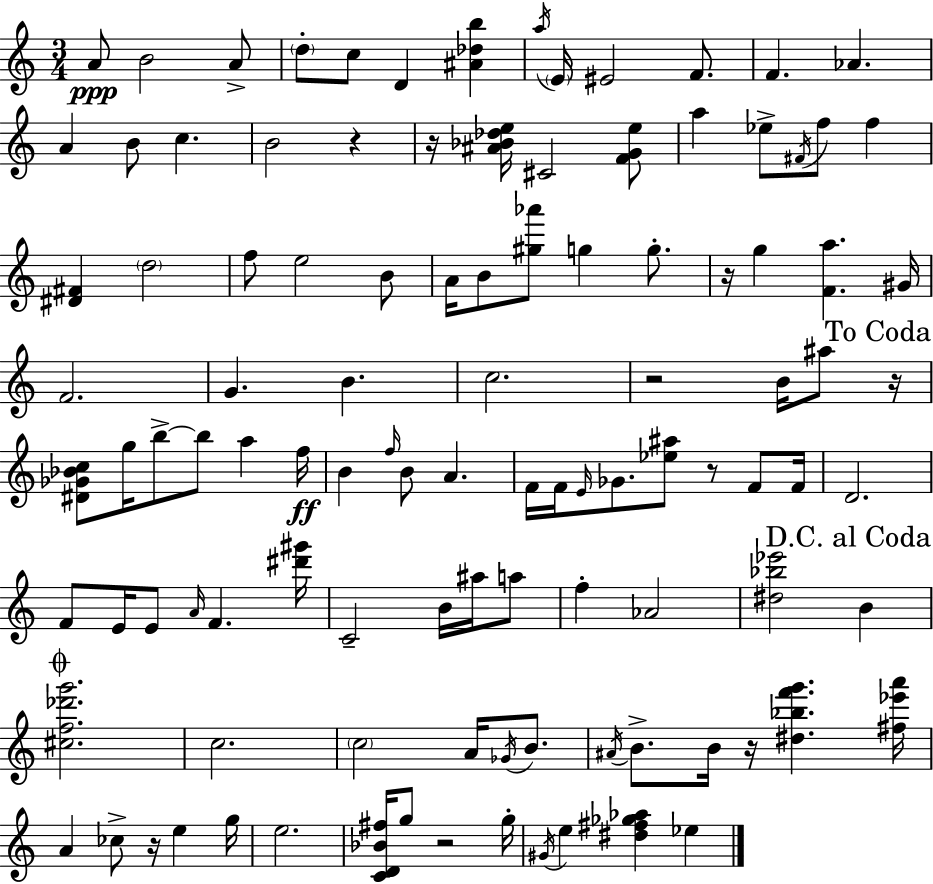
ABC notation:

X:1
T:
M:3/4
L:1/8
K:Am
!ppp!A B4 !accent!A | .d c D2 [^A_db]2 | {/a/2} E/2 ^E4 F3/2 | F3 _A3 |
A2 B c3 | B4 z2 | z/2 [^A_B_de]/2 ^C4 [FGe] | a2 !accent!_e {/^F/2} =f =f2 |
[^D^F]2 =d4 | f e4 B | A/2 B [^g_a'] =g2 .=g3/2 | z/2 g2 [Fa]3 ^G/2 |
F6 | G3 B3 | c6 | z4 B/2 ^a z/2 "^To Coda"|
[^D_G_Bc] =g/2 !accent!=b- =b a2 !ff!f/2 | B2 {f/2} B A3 | F/2 F/2 {E/2} _G3/2 [_e^a] z F F/2 | D6 |
F E/2 E {A/2} F3 [^d'^g']/2 | !tenuto!C4 B/2 ^a/2 =a | .f2 _A4 | [^d_b_e']4 =B2 "^D.C. al Coda"|
!coda![^cf_d'g']6 | c6 | c4 A/2 {/_G/2} B3/2 | {/^A/2} !accent!B3/2 B/2 z/2 [^d_bf'g']3 [^f_e'=a']/2 |
A2 !accent!_c z/2 e2 g/2 | e6 | [CD_B^f]/2 g z4 .g/2 | {/^G/2} e2 [^d^f_g_a]2 _e2 |]